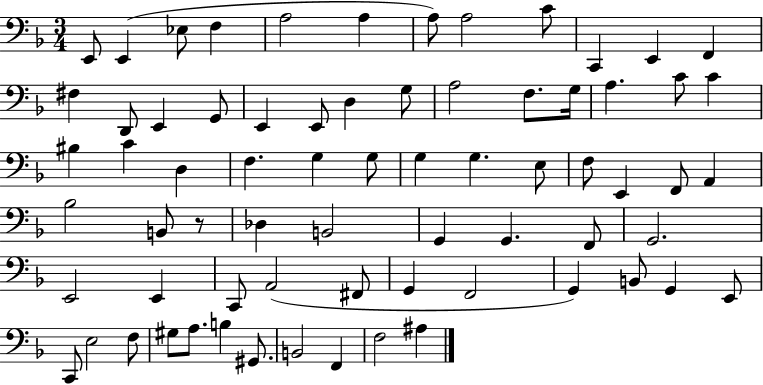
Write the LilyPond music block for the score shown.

{
  \clef bass
  \numericTimeSignature
  \time 3/4
  \key f \major
  e,8 e,4( ees8 f4 | a2 a4 | a8) a2 c'8 | c,4 e,4 f,4 | \break fis4 d,8 e,4 g,8 | e,4 e,8 d4 g8 | a2 f8. g16 | a4. c'8 c'4 | \break bis4 c'4 d4 | f4. g4 g8 | g4 g4. e8 | f8 e,4 f,8 a,4 | \break bes2 b,8 r8 | des4 b,2 | g,4 g,4. f,8 | g,2. | \break e,2 e,4 | c,8 a,2( fis,8 | g,4 f,2 | g,4) b,8 g,4 e,8 | \break c,8 e2 f8 | gis8 a8. b4 gis,8. | b,2 f,4 | f2 ais4 | \break \bar "|."
}